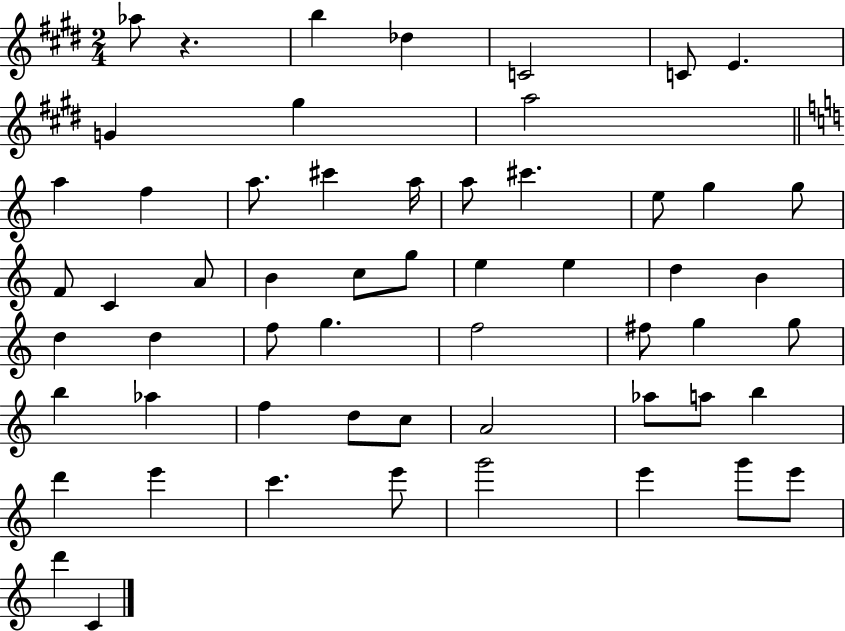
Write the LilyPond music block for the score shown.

{
  \clef treble
  \numericTimeSignature
  \time 2/4
  \key e \major
  aes''8 r4. | b''4 des''4 | c'2 | c'8 e'4. | \break g'4 gis''4 | a''2 | \bar "||" \break \key c \major a''4 f''4 | a''8. cis'''4 a''16 | a''8 cis'''4. | e''8 g''4 g''8 | \break f'8 c'4 a'8 | b'4 c''8 g''8 | e''4 e''4 | d''4 b'4 | \break d''4 d''4 | f''8 g''4. | f''2 | fis''8 g''4 g''8 | \break b''4 aes''4 | f''4 d''8 c''8 | a'2 | aes''8 a''8 b''4 | \break d'''4 e'''4 | c'''4. e'''8 | g'''2 | e'''4 g'''8 e'''8 | \break d'''4 c'4 | \bar "|."
}